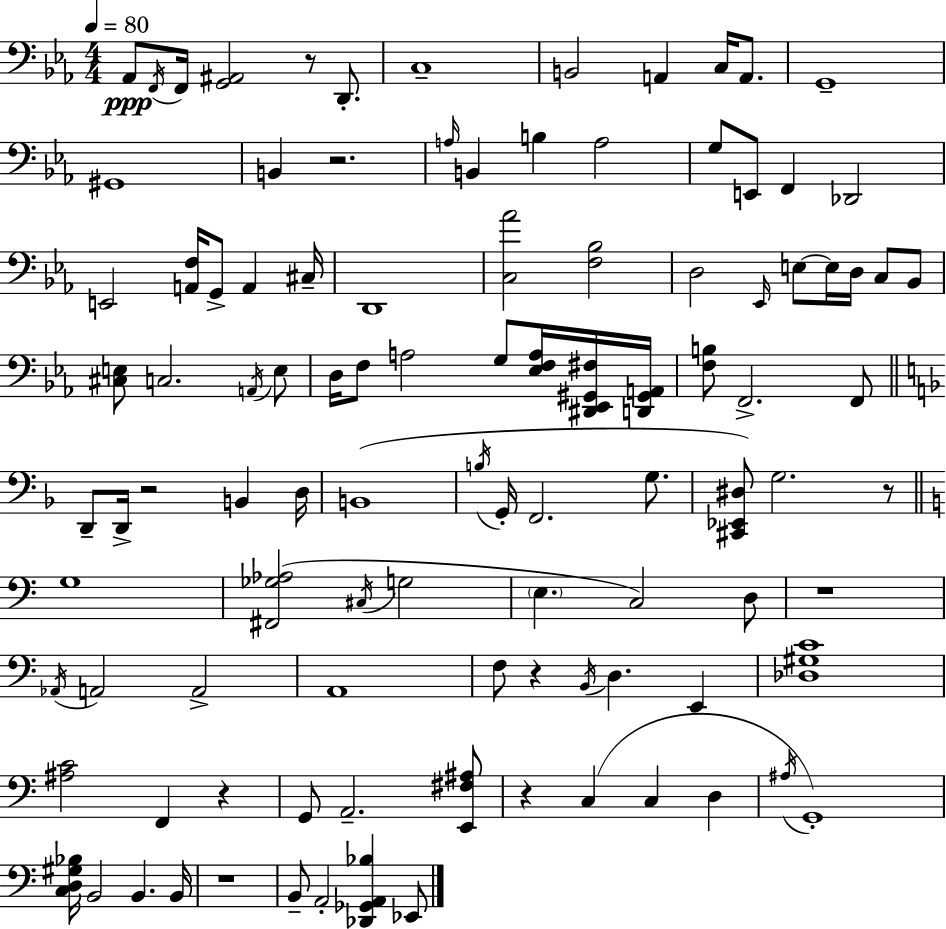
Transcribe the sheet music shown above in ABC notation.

X:1
T:
M:4/4
L:1/8
Q:1/4=80
K:Eb clef=bass
!ppp!A,, {/F,,/2} F,,/2 [G,,^A,,]4 z .D,,3/2 | !tenuto!C,8 | =B,,4 =A,,2 C,/2 =A,,3/2 | !tenuto!G,,8 |
^G,,8 | =B,,2 z6 | {=A,/2} =B,,2 =B,2 =A,4 | G, =E,, F,,2 _D,,4 |
=E,,4 [=A,,F,]/2 !accent!G,, =A,,2 !tenuto!^C,/2 | D,,8 | [C,A]4 [F,B,]4 | D,4 {E,,/2} =E,- =E,/2 D,/2 C, B,, |
[^C,=E,] =C,6 {/=A,,/2} =E, | D,/2 F, =A,4 G, [E,F,=A,]/2 [^D,,E,,^G,,^F,]/2 [=D,,^G,,=A,,]/2 | [F,=B,] !accent!F,,6 F,, ||
K:Dm clef=bass
!tenuto!D,, !accent!D,,/2 z4 =B,,2 D,/2 | (=B,,8 | {/=B,/2} .G,,/2 F,,6 G,3/2 | [^C,,_E,,^D,]) G,6 z ||
K:C clef=bass
G,8 | ([^F,,_G,_A,]4 {/^C,/2} =G,4 | E,3 C,4) D, | z8 |
{/_A,,/2} =A,,4 !accent!=A,,4 | A,,8 | F, z2 {/B,,/2} D,3 E,,2 | [_D,^G,C]8 |
[^A,C]4 F,,2 z2 | G,, !tenuto!A,,6 [E,,^F,^A,] | z2 (C,2 C,2 D,2 | {/^A,/2} .G,,8) |
[C,D,^G,_B,]/2 =B,,4 =B,,3 =B,,/2 | z8 | !tenuto!B,, .A,,4 [_D,,_G,,A,,_B,]2 _E,, |]